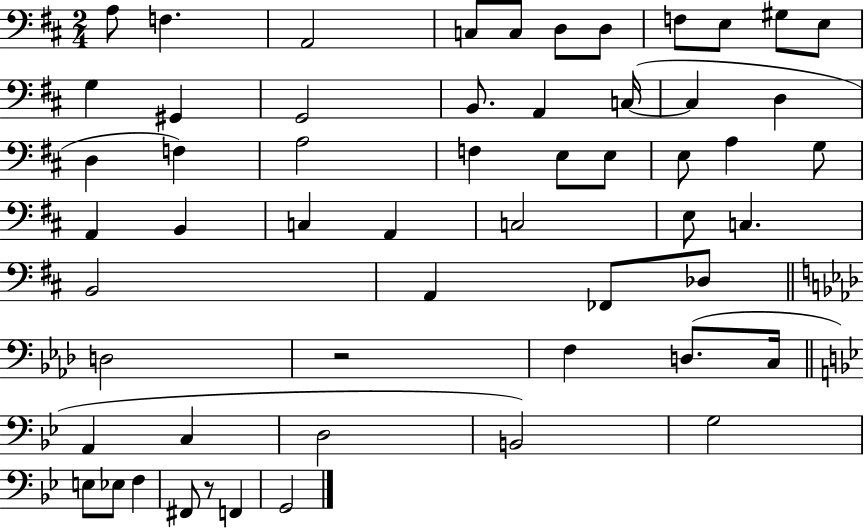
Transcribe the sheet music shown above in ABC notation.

X:1
T:
M:2/4
L:1/8
K:D clef=bass
A, =F,3 | A,,4 | =C, =C, D, D, | =F, E, ^G, E, |
G,2 ^G,,2 | G,,4 | B,,3/2 A,,2 (=C,/2- | =C,2 D,2 |
D,2 =F,2) | A,4 | =F,2 E, E, | E, A,2 G, |
A,,2 B,,2 | =C,2 A,,2 | =C,4 | E, =C,3 |
B,,4 | A,,2 _F,, _D, ||
K:Ab clef=bass
=D,4 | z4 | F,2 (=D,3/2 C,/2 ||
K:Bb clef=bass
A,,2 C,2 | D,4 | =B,,4) | G,4 |
=E, _E, F,2 | ^F,, z =F,,2 | G,,4 |]